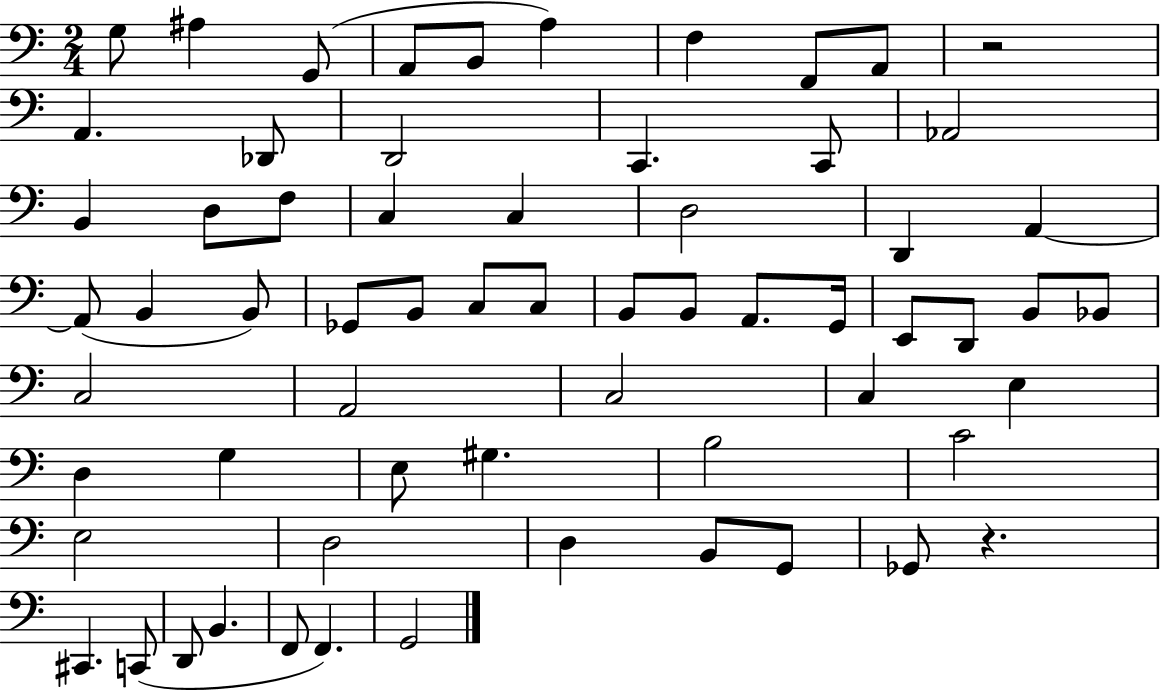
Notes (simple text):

G3/e A#3/q G2/e A2/e B2/e A3/q F3/q F2/e A2/e R/h A2/q. Db2/e D2/h C2/q. C2/e Ab2/h B2/q D3/e F3/e C3/q C3/q D3/h D2/q A2/q A2/e B2/q B2/e Gb2/e B2/e C3/e C3/e B2/e B2/e A2/e. G2/s E2/e D2/e B2/e Bb2/e C3/h A2/h C3/h C3/q E3/q D3/q G3/q E3/e G#3/q. B3/h C4/h E3/h D3/h D3/q B2/e G2/e Gb2/e R/q. C#2/q. C2/e D2/e B2/q. F2/e F2/q. G2/h